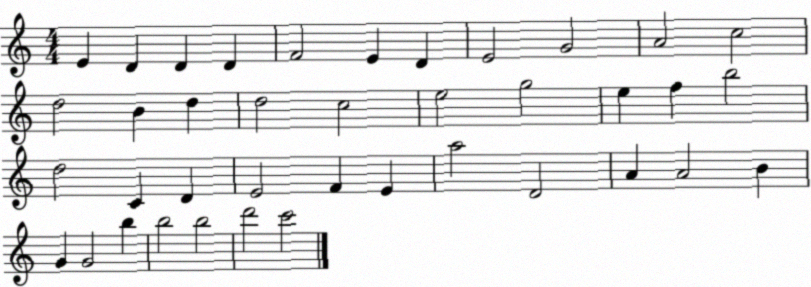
X:1
T:
M:4/4
L:1/8
K:C
E2 D2 D2 D2 | F4 E2 D2 | E4 G4 | A4 c4 |
d4 B2 d2 | d4 c4 | e4 g4 | e2 f2 b4 |
d4 C2 D2 | E4 F2 E2 | a4 D4 | A2 A4 B2 |
G2 G4 b2 | b4 b4 | d'4 c'4 |]